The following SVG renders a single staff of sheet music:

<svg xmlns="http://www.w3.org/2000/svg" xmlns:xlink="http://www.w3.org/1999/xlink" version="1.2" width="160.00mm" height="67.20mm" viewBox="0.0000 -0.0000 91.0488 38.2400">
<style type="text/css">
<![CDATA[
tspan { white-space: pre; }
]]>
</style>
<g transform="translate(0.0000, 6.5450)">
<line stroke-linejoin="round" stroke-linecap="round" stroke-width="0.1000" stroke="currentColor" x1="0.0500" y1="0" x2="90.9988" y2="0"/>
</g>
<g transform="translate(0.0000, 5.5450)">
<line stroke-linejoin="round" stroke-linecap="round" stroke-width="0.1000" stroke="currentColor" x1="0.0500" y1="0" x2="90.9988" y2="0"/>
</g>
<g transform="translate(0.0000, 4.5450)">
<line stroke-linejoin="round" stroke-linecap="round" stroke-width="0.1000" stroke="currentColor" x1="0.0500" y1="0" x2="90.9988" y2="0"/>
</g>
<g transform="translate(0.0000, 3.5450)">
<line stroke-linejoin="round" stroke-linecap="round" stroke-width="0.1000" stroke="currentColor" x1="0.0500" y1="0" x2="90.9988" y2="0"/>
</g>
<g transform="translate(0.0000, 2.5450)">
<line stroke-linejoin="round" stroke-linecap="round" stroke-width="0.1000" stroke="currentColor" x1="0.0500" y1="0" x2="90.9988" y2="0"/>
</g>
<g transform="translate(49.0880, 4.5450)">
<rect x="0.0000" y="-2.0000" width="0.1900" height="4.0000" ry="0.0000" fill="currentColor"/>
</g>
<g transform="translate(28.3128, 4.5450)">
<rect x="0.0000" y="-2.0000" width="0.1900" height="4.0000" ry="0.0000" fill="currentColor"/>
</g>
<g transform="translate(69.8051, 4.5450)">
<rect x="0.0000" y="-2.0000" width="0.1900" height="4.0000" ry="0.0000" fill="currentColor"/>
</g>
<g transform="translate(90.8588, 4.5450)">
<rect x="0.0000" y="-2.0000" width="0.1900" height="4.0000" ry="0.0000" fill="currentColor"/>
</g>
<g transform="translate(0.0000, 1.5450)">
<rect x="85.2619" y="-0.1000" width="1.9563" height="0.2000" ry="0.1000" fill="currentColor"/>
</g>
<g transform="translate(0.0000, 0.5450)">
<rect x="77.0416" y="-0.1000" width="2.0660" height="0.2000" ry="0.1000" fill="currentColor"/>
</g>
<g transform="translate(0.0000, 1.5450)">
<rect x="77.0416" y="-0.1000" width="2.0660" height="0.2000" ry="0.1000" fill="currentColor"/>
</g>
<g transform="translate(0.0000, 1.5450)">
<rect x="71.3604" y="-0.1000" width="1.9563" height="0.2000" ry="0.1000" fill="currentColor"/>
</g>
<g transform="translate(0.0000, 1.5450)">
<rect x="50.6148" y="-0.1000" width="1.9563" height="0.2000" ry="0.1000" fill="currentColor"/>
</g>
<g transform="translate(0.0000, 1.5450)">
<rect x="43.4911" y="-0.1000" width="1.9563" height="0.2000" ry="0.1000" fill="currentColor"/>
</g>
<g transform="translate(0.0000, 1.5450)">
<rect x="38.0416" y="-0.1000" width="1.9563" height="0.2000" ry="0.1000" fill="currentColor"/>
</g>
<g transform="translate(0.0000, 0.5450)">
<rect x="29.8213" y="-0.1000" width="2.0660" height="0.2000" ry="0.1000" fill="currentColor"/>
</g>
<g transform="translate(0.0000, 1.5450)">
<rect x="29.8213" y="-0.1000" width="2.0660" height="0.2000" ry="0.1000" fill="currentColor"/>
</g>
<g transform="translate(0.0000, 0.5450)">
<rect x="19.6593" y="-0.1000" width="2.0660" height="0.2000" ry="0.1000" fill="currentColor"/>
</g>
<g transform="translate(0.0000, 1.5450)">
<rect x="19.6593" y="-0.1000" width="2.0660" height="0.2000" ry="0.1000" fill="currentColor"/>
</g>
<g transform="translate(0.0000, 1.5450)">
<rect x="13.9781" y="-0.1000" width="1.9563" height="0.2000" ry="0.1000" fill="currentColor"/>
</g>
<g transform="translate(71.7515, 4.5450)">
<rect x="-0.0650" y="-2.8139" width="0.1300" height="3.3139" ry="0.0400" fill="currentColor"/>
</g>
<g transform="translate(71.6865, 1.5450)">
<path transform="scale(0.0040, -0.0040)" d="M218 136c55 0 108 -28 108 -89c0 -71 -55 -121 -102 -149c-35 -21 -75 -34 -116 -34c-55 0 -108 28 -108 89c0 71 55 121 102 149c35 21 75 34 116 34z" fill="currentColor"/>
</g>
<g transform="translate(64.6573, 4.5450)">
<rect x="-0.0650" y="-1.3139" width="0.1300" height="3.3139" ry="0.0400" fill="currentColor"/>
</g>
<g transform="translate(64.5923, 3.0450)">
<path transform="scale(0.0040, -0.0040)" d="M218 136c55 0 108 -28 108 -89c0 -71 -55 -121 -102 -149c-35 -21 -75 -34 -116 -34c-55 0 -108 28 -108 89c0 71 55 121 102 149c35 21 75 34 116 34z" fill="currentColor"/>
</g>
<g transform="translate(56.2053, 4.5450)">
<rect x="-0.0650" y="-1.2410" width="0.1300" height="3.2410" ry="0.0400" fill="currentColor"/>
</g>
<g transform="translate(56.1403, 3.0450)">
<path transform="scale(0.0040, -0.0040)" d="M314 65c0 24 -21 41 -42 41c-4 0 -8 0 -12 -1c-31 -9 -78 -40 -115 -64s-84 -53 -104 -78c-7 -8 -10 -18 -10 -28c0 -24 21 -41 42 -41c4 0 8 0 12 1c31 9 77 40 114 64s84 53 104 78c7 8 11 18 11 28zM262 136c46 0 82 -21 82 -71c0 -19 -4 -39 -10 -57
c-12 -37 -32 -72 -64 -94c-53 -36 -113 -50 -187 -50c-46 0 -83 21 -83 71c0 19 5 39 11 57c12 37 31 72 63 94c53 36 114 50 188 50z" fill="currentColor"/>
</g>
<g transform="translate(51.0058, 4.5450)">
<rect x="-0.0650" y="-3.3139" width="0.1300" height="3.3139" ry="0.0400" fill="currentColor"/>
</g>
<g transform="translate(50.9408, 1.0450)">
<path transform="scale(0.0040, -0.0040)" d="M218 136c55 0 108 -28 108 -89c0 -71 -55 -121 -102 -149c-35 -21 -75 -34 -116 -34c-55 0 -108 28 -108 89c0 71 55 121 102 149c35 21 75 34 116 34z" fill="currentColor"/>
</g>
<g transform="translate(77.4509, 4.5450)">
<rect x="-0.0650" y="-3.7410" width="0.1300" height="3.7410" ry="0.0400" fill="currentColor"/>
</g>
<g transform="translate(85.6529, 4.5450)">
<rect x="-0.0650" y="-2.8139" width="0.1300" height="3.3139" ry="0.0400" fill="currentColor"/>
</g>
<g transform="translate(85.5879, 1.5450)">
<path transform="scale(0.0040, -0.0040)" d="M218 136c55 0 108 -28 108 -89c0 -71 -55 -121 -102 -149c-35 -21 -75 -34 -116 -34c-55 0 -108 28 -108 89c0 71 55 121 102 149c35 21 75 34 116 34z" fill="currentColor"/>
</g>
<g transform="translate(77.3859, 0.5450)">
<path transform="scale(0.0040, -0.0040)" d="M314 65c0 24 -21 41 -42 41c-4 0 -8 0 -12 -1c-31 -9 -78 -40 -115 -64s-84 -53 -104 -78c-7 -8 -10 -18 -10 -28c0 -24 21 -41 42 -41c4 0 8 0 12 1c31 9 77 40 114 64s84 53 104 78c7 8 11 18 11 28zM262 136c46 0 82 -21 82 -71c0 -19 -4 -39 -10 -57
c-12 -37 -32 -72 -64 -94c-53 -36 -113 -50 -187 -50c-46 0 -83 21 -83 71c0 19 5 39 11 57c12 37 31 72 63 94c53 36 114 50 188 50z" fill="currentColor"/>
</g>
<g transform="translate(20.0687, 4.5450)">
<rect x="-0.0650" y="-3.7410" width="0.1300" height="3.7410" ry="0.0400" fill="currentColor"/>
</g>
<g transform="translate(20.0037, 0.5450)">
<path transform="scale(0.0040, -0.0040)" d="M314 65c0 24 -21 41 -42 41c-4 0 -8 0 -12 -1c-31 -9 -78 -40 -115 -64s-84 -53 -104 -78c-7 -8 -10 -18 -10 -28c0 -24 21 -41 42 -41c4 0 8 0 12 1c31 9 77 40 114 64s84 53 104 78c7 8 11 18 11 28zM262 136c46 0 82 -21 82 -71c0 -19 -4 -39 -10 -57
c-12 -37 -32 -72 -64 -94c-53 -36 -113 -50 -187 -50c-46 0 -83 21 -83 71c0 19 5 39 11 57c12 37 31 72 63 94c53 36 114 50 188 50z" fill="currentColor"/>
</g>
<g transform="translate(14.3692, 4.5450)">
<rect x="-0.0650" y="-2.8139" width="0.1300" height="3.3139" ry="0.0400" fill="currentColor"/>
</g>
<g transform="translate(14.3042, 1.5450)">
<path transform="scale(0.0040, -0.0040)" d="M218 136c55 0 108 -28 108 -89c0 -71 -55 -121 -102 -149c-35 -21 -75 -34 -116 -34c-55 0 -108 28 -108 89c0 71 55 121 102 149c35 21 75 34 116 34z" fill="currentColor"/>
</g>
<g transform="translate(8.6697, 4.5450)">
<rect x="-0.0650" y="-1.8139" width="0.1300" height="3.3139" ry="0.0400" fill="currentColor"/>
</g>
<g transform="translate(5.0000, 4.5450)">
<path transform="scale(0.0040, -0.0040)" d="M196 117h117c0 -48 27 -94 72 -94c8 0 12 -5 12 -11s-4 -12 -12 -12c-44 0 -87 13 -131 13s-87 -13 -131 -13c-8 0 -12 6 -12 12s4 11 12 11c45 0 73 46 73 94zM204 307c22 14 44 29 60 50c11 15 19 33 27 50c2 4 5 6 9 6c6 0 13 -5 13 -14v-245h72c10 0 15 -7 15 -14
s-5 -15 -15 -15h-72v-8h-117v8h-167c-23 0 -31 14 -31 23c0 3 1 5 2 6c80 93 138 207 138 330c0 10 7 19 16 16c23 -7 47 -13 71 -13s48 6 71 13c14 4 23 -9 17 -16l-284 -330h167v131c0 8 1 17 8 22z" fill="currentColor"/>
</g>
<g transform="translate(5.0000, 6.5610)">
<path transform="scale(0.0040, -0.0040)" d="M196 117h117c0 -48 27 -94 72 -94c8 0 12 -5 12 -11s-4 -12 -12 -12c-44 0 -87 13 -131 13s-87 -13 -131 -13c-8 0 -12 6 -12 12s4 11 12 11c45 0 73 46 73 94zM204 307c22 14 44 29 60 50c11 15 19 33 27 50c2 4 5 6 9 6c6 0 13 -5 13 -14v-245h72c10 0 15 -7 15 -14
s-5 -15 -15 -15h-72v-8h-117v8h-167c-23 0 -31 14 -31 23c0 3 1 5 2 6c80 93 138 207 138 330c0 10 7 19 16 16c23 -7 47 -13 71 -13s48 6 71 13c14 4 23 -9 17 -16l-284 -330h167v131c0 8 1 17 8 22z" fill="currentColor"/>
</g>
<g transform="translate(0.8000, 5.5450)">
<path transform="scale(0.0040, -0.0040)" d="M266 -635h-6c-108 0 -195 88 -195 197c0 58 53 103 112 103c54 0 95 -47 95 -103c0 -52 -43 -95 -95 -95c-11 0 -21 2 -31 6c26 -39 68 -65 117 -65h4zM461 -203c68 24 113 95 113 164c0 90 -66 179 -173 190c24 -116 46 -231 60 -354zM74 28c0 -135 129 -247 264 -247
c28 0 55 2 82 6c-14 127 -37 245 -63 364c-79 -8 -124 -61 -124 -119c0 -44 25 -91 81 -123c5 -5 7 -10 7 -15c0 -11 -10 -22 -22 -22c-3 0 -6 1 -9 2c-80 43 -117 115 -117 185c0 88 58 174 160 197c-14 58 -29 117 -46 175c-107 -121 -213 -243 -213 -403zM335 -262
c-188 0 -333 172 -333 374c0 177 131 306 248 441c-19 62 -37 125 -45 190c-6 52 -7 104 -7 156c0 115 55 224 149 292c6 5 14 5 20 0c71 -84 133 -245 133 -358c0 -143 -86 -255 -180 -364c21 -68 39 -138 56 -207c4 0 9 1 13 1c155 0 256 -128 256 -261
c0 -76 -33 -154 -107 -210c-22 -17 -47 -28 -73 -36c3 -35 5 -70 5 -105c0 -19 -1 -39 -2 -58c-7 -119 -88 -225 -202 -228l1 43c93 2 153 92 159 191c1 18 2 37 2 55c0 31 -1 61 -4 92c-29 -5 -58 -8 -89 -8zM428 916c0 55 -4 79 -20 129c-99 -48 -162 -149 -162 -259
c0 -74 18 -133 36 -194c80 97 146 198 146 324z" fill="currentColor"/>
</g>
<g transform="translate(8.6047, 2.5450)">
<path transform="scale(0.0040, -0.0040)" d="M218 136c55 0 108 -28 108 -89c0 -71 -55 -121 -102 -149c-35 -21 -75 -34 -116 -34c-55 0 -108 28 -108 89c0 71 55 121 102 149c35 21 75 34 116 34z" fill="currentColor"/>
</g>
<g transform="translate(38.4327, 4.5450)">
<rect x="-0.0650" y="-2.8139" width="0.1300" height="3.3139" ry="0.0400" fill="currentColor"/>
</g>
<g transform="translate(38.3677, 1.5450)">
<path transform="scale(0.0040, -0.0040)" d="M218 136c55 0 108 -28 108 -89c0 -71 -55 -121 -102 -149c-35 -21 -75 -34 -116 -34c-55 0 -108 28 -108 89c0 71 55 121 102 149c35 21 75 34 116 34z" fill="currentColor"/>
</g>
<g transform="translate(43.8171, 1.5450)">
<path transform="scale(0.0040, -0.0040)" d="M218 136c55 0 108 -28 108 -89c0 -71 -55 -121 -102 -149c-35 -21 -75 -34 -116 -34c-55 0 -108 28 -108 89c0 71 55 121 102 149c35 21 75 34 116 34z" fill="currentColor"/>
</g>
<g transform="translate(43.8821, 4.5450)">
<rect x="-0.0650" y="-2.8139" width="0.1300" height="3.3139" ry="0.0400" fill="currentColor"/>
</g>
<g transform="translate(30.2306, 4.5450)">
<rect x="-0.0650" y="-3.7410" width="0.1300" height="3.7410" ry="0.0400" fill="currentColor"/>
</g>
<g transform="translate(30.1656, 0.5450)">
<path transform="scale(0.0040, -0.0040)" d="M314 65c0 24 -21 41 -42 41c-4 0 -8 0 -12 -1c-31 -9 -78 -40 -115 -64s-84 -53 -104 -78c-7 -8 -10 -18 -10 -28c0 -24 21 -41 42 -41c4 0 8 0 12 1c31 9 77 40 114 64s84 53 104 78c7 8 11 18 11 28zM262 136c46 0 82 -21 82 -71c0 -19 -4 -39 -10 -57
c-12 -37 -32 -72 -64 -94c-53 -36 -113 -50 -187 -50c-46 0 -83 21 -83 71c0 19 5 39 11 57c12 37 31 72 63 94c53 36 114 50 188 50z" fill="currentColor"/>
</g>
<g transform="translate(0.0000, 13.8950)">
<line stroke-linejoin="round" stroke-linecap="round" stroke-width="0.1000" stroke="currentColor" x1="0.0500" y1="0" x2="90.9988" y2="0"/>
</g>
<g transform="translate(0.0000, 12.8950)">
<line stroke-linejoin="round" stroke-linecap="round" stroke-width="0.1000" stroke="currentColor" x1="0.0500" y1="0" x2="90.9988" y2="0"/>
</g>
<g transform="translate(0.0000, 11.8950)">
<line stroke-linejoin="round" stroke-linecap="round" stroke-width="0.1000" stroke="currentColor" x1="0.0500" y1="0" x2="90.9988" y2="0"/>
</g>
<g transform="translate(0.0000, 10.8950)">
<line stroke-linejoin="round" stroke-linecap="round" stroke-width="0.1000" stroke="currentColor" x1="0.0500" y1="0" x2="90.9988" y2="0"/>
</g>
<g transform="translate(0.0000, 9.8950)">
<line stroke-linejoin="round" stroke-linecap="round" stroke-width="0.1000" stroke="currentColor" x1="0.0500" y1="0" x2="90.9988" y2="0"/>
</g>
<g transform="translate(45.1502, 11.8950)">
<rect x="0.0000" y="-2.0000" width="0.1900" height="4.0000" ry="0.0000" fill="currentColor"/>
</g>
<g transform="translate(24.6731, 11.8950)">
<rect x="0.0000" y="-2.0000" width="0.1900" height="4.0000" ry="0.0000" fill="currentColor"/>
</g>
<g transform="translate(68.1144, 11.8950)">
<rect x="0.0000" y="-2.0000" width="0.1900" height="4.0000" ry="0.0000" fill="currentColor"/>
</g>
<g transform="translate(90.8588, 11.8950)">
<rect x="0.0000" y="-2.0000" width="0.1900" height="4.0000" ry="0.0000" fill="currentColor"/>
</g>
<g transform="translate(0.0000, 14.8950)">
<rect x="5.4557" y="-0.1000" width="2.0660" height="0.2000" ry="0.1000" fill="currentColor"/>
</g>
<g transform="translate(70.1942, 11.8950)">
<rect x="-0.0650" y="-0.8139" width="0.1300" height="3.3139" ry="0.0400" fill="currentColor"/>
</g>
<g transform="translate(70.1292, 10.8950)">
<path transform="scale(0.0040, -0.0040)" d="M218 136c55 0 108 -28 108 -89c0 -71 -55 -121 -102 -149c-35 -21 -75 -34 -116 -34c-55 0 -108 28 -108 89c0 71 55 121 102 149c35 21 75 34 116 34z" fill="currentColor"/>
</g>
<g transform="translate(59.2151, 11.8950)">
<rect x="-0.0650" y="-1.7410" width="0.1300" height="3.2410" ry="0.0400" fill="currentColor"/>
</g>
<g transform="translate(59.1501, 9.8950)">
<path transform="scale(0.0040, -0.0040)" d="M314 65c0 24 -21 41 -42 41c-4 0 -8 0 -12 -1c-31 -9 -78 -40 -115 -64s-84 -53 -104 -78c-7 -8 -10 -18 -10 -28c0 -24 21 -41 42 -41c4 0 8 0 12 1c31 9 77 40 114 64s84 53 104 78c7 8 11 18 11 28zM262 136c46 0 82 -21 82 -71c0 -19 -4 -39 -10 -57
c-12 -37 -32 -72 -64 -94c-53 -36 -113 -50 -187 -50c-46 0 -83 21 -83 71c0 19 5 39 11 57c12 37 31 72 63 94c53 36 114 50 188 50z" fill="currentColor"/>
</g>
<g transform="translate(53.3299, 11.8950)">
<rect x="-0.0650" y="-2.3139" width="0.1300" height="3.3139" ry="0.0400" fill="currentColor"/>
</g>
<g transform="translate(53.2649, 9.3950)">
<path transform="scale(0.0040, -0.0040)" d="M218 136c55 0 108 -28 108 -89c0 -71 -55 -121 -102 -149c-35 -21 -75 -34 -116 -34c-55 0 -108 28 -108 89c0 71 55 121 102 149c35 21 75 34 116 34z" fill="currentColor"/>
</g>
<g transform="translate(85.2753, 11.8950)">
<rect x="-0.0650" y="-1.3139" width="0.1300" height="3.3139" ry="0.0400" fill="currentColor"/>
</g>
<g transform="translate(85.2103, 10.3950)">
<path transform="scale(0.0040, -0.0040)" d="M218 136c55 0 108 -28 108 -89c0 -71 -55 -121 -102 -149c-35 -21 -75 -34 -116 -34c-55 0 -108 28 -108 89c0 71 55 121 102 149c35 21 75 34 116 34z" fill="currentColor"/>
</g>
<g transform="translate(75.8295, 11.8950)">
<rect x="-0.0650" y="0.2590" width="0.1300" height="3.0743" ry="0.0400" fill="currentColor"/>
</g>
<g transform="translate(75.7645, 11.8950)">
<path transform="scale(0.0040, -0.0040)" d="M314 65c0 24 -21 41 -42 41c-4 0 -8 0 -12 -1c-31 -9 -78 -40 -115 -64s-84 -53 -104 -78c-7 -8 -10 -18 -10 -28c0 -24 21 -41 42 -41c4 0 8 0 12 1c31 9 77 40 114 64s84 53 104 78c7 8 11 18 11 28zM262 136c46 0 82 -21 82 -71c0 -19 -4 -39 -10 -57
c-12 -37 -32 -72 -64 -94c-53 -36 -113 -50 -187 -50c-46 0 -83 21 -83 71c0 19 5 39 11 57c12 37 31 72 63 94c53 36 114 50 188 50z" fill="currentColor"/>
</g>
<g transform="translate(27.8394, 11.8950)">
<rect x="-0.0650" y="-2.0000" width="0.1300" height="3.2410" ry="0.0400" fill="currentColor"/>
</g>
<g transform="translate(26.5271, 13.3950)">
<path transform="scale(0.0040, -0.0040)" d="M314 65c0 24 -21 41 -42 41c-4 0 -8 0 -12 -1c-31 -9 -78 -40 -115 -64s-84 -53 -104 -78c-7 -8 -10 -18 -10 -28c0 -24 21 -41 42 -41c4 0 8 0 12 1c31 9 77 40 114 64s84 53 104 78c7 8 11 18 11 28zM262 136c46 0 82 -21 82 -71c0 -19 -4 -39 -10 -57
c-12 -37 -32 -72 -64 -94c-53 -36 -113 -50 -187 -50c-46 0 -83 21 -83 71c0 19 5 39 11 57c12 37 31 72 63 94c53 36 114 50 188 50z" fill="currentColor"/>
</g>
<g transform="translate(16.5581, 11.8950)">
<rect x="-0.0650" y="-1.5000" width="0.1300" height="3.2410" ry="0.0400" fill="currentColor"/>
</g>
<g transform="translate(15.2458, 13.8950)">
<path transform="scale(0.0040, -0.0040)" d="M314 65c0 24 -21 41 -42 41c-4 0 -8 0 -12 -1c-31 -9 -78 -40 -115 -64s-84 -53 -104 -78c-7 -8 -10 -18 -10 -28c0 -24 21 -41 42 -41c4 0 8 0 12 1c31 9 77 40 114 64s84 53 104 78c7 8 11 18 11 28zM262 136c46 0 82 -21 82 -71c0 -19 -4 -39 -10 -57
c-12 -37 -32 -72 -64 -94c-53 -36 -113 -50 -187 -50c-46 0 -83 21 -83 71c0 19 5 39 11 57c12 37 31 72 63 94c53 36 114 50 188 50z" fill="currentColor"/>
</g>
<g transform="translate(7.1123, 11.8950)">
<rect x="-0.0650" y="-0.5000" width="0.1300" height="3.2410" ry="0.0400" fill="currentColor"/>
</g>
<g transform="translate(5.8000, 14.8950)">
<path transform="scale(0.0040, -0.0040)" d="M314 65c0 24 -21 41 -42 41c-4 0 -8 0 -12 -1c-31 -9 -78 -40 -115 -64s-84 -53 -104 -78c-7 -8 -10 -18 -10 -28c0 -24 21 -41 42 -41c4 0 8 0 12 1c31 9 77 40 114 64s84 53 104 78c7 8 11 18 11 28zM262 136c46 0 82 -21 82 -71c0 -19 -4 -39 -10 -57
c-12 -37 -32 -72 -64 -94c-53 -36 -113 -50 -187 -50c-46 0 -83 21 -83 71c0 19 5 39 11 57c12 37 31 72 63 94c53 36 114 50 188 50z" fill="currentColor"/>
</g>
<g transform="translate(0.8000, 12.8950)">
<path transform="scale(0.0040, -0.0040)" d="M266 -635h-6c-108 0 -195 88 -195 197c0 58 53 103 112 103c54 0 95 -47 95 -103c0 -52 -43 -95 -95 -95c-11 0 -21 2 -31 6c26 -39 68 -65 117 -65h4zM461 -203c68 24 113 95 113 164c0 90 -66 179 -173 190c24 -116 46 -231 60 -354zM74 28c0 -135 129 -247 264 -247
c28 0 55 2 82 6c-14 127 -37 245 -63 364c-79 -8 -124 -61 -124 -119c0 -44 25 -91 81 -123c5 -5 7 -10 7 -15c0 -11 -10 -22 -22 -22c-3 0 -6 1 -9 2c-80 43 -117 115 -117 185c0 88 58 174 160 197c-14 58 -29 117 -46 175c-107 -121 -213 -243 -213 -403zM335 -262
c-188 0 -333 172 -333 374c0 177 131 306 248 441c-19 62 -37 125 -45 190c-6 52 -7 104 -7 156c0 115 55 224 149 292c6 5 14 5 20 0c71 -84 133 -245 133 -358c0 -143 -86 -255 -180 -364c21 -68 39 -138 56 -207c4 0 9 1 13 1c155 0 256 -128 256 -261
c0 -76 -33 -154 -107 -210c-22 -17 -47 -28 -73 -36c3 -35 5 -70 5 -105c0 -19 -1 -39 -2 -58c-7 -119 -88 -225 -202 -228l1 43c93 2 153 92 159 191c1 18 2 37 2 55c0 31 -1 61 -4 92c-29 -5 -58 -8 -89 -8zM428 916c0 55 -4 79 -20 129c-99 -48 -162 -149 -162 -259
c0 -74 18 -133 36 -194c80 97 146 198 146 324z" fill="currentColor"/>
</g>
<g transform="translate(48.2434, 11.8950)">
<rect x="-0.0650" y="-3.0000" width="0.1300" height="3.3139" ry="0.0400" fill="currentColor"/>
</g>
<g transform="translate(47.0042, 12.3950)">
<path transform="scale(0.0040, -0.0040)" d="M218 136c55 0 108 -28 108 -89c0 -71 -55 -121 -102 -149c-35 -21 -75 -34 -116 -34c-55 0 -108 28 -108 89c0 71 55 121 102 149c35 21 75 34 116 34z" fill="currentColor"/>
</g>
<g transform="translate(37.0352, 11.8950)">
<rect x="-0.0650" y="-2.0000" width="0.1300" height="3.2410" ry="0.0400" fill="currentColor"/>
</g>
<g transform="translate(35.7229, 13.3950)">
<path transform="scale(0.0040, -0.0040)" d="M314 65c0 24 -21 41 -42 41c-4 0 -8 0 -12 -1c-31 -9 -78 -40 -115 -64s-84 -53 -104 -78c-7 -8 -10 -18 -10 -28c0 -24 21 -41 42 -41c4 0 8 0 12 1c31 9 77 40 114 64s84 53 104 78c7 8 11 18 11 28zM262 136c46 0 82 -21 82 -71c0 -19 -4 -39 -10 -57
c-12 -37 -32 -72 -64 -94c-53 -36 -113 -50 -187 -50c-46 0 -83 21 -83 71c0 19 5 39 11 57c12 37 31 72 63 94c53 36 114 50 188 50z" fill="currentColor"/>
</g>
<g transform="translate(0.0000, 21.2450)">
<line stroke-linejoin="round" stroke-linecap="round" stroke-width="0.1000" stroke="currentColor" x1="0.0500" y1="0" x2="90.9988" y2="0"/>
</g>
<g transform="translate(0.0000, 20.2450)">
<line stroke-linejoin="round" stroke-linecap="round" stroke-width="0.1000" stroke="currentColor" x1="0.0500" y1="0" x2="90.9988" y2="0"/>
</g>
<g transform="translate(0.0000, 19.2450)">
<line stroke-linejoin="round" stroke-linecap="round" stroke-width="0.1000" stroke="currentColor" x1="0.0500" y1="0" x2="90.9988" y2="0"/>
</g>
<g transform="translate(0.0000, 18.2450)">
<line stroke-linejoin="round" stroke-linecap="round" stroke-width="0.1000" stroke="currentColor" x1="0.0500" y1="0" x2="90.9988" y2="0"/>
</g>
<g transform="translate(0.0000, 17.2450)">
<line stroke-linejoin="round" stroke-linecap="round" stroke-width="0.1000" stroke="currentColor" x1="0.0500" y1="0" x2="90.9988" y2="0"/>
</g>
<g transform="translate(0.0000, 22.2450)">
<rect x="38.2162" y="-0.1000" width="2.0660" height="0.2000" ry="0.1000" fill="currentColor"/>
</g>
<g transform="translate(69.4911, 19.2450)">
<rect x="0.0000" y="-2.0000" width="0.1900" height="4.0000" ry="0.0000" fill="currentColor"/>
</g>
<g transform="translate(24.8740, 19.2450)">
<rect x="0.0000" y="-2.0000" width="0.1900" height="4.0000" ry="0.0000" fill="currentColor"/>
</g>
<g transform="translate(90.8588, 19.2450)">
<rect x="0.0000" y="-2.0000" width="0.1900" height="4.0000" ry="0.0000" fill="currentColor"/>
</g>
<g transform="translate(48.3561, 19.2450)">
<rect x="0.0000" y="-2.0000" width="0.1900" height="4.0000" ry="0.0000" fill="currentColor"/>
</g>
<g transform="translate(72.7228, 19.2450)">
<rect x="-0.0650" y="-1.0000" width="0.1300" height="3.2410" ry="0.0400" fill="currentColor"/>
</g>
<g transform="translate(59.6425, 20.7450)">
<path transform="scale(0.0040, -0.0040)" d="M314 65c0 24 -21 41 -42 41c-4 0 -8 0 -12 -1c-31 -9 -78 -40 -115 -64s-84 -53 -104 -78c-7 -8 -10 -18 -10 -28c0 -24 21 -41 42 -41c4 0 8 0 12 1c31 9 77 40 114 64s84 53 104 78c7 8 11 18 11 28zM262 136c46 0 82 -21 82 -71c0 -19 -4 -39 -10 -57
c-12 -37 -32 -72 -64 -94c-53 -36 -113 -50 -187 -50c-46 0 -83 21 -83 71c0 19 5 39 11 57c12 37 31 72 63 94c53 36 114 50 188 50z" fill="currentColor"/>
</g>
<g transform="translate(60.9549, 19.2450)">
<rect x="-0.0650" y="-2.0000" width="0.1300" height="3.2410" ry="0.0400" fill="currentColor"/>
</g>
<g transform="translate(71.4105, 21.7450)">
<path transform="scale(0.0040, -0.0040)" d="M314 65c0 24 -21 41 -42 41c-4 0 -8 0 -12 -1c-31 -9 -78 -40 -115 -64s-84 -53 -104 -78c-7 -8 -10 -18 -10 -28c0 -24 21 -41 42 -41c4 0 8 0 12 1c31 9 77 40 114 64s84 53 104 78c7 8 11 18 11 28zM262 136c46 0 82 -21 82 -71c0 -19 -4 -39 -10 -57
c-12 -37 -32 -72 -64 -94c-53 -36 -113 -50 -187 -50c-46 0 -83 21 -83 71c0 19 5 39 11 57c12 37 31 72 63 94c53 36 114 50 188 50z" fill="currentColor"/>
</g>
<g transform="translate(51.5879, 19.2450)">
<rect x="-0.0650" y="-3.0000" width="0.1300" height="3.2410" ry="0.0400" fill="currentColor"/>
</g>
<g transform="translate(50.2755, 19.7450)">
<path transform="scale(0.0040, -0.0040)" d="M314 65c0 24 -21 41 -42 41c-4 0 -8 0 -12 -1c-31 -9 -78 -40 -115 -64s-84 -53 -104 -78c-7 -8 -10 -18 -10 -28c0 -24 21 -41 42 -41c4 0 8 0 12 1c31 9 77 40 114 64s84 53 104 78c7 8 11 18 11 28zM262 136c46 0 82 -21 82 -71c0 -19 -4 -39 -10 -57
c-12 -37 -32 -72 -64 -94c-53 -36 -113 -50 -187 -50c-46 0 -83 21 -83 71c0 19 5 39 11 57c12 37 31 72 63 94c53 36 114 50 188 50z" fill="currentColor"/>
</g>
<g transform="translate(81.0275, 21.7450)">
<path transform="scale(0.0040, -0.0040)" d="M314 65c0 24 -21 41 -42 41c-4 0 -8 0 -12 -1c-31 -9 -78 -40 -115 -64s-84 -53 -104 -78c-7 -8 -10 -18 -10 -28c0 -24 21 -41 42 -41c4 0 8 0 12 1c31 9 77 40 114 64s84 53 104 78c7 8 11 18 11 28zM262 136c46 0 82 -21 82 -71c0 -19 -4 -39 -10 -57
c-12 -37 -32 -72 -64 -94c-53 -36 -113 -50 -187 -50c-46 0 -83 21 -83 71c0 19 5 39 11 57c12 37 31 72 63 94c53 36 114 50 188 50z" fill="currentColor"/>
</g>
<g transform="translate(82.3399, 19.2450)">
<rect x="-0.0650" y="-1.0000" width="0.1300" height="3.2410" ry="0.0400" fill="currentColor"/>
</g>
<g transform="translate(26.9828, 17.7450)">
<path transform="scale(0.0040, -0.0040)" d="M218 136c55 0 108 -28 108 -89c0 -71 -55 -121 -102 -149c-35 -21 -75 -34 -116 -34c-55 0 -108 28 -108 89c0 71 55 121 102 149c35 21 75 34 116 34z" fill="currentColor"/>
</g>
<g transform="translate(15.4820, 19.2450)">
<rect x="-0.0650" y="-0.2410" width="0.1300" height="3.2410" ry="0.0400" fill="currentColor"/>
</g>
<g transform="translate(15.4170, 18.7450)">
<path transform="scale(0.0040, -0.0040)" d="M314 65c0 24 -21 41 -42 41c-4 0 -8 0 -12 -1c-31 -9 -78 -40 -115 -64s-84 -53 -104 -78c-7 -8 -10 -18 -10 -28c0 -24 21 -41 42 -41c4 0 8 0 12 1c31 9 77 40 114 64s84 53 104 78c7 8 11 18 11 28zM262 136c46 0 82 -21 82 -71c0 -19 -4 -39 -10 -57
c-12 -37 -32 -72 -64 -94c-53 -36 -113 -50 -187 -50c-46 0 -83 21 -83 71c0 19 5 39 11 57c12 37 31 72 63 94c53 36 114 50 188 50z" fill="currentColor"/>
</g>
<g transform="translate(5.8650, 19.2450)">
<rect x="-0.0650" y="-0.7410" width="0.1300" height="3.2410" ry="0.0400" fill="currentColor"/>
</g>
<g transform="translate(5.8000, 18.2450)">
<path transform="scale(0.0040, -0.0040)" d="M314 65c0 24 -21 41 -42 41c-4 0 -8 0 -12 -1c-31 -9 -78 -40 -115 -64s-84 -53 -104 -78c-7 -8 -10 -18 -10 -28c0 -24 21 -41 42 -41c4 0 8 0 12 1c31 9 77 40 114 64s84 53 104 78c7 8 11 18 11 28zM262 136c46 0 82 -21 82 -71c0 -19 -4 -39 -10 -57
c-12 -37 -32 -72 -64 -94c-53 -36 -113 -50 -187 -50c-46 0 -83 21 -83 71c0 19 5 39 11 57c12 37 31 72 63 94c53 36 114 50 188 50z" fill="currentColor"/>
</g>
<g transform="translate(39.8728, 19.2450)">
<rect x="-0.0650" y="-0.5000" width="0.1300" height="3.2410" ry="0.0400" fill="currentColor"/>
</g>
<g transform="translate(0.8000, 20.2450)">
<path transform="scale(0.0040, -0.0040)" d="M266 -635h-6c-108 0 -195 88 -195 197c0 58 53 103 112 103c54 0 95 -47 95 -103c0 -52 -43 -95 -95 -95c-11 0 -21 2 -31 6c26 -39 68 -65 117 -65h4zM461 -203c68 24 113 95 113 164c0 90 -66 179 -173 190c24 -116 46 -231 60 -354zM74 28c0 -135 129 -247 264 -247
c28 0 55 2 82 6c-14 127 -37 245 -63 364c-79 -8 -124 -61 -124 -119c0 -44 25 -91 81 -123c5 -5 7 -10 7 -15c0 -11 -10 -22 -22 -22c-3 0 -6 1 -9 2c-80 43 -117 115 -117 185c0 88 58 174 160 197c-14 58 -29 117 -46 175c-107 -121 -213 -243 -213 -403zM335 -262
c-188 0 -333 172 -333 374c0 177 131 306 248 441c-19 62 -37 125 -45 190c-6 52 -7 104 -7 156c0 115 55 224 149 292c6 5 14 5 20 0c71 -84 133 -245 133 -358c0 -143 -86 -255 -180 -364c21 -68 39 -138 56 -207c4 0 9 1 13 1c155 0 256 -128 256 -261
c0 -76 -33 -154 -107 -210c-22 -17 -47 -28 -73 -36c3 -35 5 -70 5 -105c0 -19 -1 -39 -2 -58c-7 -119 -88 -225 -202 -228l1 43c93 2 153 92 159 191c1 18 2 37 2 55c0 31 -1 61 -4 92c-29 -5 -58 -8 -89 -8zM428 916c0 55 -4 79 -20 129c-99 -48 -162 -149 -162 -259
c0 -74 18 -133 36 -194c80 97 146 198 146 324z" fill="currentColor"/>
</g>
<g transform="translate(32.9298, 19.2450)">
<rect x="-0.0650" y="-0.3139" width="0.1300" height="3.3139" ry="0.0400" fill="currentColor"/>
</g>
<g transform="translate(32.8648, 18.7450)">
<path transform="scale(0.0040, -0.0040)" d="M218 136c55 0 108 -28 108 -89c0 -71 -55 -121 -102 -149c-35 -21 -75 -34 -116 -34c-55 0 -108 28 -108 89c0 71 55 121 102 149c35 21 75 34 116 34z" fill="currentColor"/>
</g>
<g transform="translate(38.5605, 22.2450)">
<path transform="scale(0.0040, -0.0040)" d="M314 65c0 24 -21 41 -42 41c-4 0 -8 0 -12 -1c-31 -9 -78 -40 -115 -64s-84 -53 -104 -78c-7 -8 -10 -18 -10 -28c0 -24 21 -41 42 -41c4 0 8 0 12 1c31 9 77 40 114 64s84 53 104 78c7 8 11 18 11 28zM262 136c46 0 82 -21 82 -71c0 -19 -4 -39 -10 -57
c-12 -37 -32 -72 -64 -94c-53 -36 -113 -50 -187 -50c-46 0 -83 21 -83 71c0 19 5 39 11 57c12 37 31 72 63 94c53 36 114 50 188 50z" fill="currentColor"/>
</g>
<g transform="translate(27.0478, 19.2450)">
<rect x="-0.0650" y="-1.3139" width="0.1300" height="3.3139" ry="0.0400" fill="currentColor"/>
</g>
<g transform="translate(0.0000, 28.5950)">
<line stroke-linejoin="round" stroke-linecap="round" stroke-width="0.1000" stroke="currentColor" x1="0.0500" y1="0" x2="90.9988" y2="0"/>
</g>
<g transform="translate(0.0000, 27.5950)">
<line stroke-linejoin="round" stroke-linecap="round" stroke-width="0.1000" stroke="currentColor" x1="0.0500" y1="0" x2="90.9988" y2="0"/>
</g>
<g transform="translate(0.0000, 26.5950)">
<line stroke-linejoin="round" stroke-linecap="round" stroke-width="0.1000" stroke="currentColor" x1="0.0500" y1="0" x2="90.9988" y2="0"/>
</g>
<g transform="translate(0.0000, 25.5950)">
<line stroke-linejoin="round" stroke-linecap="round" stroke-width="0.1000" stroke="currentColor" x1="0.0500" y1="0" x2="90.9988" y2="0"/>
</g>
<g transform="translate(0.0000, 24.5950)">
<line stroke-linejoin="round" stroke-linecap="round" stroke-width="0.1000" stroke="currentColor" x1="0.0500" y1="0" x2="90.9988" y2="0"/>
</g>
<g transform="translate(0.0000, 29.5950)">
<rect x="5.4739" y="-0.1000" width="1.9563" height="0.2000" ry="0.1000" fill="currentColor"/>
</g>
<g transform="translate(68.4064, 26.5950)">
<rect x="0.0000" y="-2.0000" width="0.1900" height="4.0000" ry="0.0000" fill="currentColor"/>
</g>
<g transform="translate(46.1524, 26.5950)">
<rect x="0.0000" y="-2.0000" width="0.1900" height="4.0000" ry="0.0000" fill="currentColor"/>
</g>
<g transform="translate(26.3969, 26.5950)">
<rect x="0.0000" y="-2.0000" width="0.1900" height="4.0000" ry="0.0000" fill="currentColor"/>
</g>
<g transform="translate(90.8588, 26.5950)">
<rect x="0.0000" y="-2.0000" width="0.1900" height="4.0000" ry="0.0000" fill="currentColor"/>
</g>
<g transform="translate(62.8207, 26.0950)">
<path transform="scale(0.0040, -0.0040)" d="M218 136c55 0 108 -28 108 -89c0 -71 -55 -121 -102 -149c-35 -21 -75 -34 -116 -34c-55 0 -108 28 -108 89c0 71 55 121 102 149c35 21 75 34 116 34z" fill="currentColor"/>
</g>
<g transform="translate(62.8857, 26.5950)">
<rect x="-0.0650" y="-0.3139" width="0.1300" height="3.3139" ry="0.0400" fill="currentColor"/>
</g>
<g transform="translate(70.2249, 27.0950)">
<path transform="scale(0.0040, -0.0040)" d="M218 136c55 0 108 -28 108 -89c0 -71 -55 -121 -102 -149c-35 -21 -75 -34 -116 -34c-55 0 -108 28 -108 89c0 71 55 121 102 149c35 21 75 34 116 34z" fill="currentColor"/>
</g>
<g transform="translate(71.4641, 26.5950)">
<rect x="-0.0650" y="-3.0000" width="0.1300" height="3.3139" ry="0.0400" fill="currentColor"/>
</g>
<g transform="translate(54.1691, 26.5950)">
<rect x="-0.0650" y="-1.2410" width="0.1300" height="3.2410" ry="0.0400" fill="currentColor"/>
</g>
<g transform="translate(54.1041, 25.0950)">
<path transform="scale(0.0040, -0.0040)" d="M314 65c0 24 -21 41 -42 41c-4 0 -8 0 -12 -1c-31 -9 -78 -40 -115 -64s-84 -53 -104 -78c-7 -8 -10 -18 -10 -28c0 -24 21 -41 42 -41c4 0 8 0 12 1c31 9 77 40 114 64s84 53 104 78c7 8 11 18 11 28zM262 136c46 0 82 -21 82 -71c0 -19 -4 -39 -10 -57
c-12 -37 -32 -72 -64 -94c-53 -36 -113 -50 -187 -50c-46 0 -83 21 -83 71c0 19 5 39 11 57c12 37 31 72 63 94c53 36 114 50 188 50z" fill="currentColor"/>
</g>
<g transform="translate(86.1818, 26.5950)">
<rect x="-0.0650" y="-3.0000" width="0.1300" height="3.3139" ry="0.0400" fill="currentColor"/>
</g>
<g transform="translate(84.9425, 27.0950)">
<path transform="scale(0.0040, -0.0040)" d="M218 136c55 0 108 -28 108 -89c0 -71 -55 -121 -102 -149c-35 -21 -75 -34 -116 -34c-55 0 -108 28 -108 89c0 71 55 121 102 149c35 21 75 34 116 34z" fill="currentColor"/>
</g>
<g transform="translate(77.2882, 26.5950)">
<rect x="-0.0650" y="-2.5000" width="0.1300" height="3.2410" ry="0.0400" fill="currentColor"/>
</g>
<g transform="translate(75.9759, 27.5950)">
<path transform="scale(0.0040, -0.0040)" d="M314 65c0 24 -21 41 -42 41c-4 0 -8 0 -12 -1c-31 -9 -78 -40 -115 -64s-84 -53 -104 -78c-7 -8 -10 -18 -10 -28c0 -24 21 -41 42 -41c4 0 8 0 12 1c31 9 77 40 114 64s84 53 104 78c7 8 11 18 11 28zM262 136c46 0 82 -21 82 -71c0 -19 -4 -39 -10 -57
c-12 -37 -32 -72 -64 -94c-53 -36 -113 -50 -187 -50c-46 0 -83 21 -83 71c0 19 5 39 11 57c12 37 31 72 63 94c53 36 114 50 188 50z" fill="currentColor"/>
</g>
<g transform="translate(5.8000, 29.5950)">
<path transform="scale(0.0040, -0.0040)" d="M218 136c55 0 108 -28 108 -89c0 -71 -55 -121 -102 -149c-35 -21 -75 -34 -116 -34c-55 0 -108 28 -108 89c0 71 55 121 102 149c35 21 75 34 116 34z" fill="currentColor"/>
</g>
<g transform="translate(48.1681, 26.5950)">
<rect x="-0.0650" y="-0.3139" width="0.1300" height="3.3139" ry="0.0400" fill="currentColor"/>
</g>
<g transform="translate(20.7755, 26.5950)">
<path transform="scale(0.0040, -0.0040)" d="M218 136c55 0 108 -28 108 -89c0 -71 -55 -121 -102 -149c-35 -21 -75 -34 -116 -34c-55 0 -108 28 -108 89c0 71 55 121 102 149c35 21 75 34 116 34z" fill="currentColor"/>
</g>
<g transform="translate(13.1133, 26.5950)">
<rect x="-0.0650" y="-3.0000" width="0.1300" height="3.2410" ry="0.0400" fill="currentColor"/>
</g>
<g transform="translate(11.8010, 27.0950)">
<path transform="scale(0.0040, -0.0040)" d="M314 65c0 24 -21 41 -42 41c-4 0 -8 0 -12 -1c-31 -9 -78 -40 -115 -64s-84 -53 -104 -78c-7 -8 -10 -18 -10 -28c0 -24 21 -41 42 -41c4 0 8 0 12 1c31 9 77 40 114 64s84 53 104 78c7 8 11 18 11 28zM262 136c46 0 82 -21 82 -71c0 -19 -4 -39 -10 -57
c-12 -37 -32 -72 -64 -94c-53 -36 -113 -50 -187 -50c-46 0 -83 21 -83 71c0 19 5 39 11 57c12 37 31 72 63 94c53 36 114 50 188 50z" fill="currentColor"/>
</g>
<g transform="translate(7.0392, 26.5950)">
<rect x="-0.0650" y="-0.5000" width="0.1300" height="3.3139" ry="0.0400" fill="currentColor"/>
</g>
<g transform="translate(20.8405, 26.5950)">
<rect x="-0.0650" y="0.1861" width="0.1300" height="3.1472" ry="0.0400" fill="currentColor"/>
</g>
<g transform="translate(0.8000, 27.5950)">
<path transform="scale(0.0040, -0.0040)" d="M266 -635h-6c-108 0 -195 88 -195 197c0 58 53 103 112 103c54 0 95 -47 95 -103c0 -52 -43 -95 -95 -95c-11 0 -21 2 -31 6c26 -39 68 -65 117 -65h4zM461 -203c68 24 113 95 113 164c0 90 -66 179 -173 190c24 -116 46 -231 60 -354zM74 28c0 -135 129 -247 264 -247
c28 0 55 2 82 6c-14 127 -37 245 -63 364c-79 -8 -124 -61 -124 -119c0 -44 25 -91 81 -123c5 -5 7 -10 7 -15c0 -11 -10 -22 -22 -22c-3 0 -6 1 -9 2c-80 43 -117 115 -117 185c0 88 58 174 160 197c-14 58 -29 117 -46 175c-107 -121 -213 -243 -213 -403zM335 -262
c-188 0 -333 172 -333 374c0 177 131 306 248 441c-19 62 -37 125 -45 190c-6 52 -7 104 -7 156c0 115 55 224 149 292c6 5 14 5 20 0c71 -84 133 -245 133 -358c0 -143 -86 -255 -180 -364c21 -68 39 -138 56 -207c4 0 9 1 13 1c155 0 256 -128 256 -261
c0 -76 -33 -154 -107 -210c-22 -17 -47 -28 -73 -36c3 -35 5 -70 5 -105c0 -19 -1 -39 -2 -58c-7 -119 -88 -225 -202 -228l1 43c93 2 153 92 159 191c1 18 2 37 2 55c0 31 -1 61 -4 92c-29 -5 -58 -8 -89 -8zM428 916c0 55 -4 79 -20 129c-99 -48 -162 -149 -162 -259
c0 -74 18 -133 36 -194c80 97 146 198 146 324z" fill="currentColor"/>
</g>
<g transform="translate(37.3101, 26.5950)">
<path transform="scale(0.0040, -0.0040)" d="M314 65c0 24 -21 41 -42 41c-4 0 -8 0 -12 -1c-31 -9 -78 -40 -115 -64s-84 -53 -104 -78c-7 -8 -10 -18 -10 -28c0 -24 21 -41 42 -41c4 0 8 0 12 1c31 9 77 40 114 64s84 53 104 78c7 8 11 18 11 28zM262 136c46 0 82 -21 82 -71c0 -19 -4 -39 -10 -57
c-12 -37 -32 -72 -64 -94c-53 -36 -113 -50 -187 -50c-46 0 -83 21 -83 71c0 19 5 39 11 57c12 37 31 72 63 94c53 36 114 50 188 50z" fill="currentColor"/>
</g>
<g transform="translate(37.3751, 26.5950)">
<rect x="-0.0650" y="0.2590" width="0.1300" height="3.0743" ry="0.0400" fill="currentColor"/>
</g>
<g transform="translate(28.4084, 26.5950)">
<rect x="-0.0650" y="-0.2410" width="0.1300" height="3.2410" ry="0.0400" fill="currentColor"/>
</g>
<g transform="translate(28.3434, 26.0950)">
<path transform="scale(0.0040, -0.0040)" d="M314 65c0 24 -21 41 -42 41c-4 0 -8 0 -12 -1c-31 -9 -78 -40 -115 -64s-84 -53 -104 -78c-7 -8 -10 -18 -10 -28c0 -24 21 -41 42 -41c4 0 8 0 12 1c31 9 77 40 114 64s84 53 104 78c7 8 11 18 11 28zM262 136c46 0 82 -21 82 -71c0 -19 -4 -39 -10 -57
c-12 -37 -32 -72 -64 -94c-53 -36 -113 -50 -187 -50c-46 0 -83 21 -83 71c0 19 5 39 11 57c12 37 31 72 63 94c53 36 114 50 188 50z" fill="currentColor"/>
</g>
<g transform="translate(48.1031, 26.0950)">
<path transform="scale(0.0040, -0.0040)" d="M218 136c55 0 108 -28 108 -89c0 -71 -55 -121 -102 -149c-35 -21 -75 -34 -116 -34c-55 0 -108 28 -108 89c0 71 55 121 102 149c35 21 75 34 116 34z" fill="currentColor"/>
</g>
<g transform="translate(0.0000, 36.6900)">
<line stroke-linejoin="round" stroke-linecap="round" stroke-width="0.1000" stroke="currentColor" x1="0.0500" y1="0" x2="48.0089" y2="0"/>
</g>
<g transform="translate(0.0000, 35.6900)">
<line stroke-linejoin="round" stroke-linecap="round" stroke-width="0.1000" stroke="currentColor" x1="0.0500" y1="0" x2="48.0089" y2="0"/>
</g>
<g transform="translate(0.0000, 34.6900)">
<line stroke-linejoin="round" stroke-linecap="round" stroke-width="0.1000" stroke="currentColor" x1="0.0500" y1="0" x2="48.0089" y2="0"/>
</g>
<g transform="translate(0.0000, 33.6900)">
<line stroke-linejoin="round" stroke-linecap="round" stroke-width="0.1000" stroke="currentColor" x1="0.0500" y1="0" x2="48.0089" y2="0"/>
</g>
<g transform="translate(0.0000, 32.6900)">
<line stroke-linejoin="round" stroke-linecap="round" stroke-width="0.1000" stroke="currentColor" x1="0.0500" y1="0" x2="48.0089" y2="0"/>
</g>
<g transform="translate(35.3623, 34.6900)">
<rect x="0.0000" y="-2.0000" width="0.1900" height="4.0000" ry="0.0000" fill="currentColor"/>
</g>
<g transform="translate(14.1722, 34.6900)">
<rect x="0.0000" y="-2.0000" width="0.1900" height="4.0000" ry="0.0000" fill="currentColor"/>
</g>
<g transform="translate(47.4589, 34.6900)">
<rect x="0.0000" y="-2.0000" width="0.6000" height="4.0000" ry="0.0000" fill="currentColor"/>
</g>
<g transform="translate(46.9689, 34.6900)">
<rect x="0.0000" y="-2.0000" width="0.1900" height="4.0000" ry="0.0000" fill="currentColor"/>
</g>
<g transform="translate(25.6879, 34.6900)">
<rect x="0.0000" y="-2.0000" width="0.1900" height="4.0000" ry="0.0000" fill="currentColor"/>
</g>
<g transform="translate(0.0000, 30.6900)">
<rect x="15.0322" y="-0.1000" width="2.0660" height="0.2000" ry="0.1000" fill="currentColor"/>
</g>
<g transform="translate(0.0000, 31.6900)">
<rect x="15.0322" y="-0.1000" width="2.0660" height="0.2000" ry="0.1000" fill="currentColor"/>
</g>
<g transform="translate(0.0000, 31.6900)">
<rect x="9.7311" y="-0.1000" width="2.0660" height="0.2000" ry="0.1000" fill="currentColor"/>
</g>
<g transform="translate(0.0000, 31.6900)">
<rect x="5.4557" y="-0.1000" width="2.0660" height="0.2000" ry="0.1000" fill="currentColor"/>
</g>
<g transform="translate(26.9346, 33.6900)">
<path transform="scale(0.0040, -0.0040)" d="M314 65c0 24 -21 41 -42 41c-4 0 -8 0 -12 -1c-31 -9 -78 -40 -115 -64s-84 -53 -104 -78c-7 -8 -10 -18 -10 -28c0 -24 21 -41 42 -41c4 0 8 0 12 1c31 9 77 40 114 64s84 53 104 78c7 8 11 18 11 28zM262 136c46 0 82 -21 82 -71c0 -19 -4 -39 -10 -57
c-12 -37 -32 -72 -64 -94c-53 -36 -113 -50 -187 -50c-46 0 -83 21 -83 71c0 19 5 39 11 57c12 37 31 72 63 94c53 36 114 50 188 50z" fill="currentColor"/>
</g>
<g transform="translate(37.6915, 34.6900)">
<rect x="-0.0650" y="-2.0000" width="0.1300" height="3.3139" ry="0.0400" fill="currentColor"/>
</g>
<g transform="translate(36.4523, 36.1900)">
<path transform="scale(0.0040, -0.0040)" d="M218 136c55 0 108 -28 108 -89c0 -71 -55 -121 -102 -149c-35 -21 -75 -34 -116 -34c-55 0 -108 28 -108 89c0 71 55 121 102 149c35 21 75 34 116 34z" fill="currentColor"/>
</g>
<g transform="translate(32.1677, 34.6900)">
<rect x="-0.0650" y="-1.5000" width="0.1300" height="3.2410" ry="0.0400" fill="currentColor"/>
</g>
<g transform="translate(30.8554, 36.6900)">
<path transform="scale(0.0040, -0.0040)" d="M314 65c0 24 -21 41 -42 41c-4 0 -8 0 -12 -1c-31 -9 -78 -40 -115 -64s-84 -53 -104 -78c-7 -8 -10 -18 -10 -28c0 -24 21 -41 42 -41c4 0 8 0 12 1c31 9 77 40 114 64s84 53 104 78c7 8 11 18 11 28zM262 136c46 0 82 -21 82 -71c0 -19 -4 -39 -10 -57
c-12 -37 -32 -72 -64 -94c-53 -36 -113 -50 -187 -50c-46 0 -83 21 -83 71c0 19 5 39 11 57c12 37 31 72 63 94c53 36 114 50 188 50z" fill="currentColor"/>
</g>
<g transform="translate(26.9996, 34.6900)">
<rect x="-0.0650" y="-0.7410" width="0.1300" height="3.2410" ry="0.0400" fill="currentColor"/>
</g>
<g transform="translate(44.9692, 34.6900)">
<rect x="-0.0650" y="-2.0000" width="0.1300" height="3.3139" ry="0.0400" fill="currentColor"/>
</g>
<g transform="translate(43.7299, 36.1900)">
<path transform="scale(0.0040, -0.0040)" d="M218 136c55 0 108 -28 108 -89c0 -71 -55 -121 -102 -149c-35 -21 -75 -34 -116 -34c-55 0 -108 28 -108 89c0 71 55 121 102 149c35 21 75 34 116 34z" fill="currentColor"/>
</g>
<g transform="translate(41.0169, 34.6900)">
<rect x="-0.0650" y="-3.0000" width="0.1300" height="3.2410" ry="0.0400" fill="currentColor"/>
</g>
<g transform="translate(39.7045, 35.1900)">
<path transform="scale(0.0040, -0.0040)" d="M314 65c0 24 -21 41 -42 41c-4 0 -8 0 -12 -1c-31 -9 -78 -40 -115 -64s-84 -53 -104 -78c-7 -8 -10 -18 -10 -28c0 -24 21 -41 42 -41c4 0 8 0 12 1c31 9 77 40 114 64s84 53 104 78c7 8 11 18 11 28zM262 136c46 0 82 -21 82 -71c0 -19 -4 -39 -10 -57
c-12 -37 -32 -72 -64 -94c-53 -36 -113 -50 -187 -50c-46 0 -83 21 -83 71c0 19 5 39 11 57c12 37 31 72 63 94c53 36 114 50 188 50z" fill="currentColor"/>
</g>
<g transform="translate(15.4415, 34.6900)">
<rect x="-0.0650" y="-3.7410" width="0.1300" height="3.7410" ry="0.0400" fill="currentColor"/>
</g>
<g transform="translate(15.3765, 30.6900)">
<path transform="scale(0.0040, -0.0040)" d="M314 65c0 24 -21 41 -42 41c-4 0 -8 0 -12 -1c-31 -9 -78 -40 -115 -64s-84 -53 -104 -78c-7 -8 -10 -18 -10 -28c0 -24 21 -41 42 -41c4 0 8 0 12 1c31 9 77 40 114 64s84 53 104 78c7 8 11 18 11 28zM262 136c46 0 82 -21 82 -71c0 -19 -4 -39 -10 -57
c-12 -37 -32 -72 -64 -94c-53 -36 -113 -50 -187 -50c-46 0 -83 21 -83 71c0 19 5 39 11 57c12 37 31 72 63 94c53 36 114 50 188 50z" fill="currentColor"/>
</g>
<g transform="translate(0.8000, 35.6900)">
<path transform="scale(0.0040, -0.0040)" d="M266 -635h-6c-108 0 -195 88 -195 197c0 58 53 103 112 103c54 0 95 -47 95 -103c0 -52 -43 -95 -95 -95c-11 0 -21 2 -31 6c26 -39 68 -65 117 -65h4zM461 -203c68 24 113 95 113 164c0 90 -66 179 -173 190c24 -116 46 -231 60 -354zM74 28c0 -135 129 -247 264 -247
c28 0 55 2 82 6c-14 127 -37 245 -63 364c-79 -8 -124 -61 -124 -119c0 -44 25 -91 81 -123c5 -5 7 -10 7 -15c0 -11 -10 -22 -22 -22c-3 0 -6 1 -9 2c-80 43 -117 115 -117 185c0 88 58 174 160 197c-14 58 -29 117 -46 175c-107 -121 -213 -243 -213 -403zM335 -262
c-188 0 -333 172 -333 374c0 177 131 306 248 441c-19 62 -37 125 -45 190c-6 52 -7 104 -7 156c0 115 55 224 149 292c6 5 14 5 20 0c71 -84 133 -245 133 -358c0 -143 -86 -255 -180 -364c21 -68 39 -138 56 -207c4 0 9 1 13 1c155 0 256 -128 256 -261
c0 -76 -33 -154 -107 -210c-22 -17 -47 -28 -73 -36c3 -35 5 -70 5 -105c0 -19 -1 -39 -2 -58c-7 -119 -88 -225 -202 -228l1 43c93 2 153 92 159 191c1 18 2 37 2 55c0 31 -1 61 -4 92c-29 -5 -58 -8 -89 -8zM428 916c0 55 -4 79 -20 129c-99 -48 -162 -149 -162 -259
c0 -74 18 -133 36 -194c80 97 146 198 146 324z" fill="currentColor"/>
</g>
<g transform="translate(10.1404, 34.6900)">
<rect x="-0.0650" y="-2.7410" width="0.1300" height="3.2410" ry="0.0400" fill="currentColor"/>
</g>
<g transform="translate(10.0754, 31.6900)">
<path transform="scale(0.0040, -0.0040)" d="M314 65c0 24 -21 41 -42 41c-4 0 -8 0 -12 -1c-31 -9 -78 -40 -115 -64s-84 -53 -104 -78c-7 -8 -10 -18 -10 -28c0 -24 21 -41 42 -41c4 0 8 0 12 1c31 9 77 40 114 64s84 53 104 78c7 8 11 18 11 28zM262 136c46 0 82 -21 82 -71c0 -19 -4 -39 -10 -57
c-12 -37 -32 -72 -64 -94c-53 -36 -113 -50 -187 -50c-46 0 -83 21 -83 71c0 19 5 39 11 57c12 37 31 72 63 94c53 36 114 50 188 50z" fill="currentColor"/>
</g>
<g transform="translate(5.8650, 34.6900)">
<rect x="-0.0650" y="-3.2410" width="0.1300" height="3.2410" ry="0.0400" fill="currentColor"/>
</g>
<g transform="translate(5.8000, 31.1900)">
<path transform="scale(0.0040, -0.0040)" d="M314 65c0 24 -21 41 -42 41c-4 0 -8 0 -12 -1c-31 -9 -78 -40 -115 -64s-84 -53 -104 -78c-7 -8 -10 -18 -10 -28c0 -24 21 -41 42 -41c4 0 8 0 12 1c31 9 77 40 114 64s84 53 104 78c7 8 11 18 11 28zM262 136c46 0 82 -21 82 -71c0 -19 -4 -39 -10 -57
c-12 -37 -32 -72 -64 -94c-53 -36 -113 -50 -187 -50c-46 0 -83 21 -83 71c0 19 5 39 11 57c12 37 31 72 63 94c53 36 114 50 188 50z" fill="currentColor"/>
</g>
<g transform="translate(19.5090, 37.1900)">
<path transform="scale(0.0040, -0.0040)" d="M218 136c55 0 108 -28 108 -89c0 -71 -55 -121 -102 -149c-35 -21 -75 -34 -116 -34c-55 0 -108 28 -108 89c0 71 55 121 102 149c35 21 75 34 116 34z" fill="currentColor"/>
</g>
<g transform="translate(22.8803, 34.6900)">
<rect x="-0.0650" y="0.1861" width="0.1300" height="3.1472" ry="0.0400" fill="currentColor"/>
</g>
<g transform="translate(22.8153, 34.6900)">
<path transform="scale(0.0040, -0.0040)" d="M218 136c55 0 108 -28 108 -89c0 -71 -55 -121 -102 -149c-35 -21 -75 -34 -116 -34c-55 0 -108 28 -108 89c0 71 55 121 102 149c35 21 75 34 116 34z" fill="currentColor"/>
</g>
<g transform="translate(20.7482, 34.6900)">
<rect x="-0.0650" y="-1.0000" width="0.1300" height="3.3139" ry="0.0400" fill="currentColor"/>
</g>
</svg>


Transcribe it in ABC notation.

X:1
T:
M:4/4
L:1/8
K:C
f2 a2 c'4 | c'4 a2 a2 | b2 e4 e2 | a2 c'4 a2 |
C4 E4 | F4 F4 | A2 g2 f4 | d2 B4 e2 |
d4 c4 | e2 c2 C4 | A4 F4 | D4 D4 |
C2 A4 B2 | c4 B4 | c2 e4 c2 | A2 G4 A2 |
b4 a4 | c'4 D2 B2 | d4 E4 | F2 A4 F2 |]